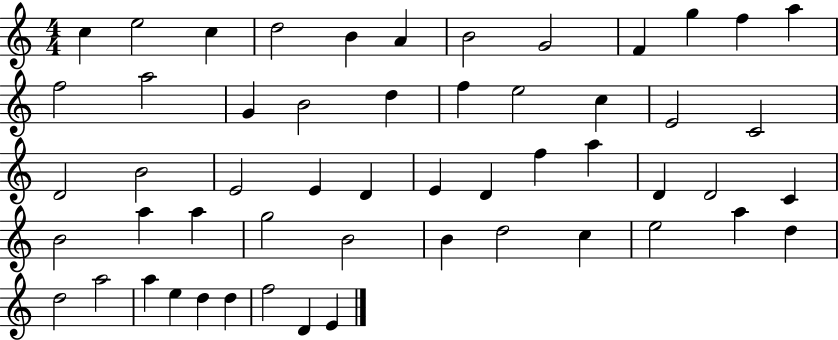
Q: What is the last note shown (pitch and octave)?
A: E4